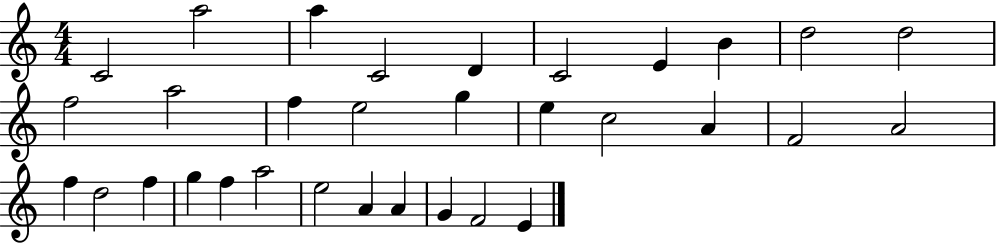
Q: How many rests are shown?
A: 0